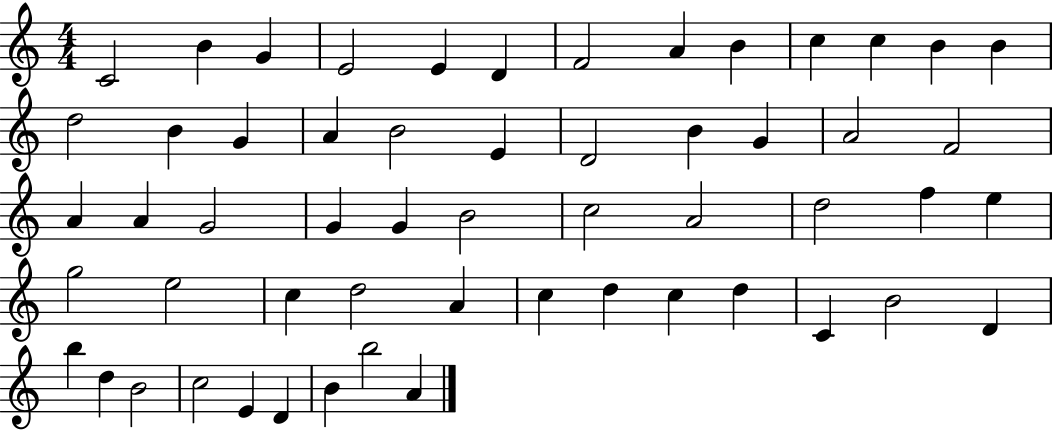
{
  \clef treble
  \numericTimeSignature
  \time 4/4
  \key c \major
  c'2 b'4 g'4 | e'2 e'4 d'4 | f'2 a'4 b'4 | c''4 c''4 b'4 b'4 | \break d''2 b'4 g'4 | a'4 b'2 e'4 | d'2 b'4 g'4 | a'2 f'2 | \break a'4 a'4 g'2 | g'4 g'4 b'2 | c''2 a'2 | d''2 f''4 e''4 | \break g''2 e''2 | c''4 d''2 a'4 | c''4 d''4 c''4 d''4 | c'4 b'2 d'4 | \break b''4 d''4 b'2 | c''2 e'4 d'4 | b'4 b''2 a'4 | \bar "|."
}